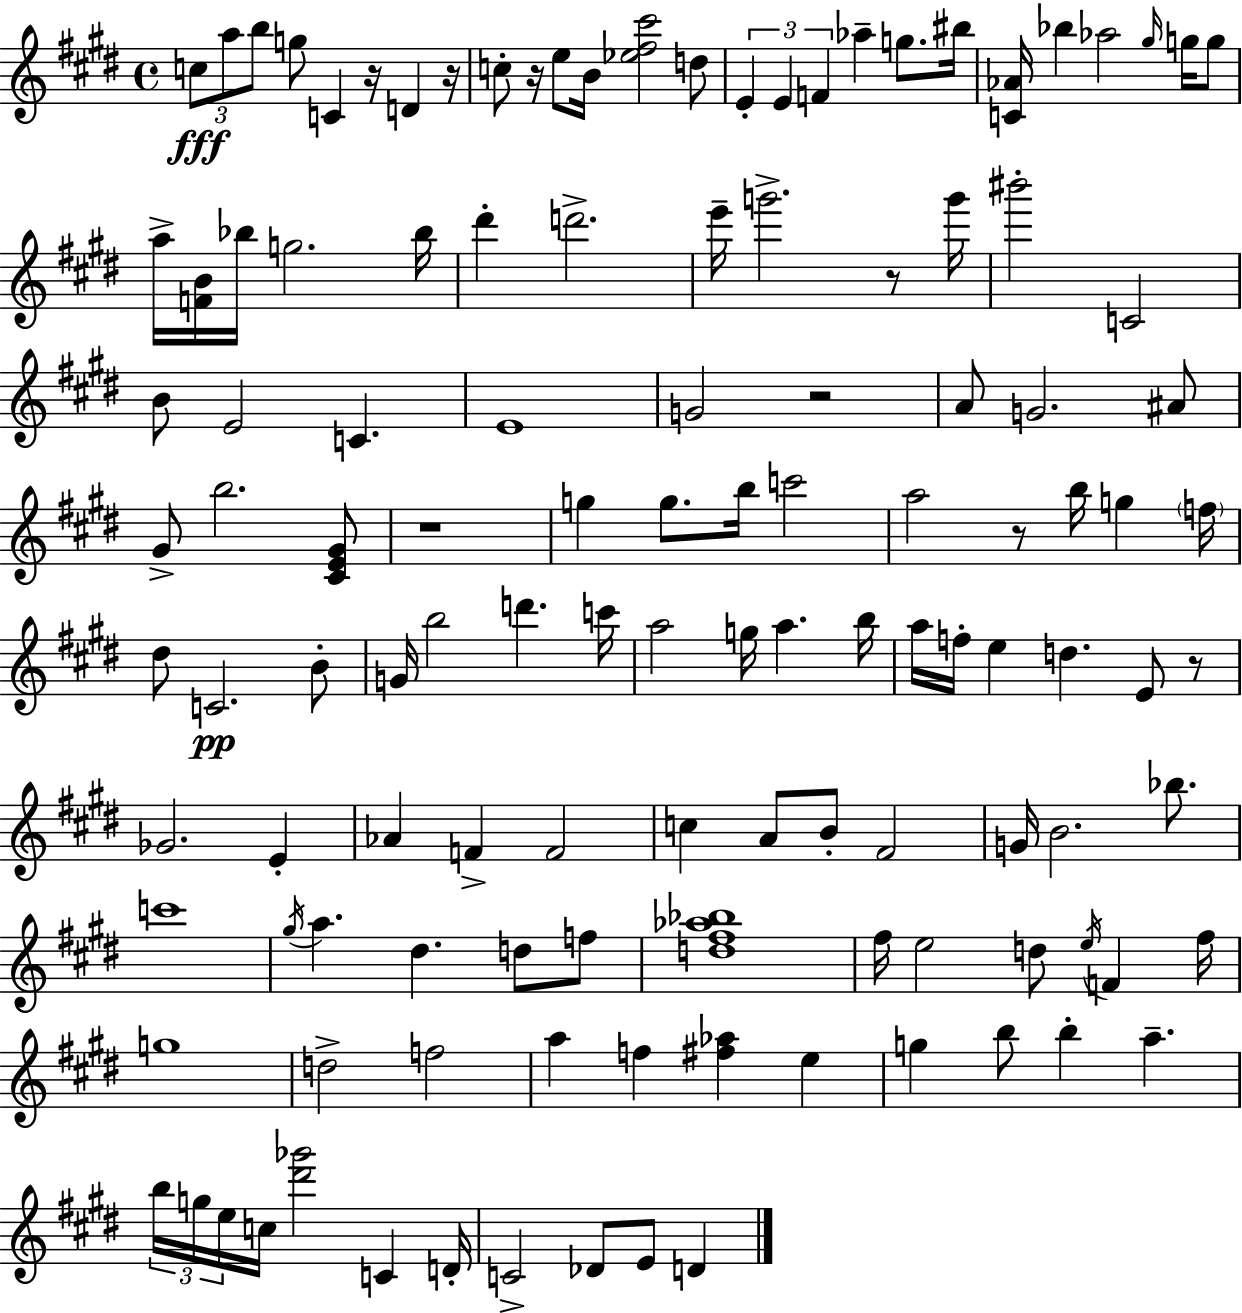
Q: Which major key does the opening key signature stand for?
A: E major